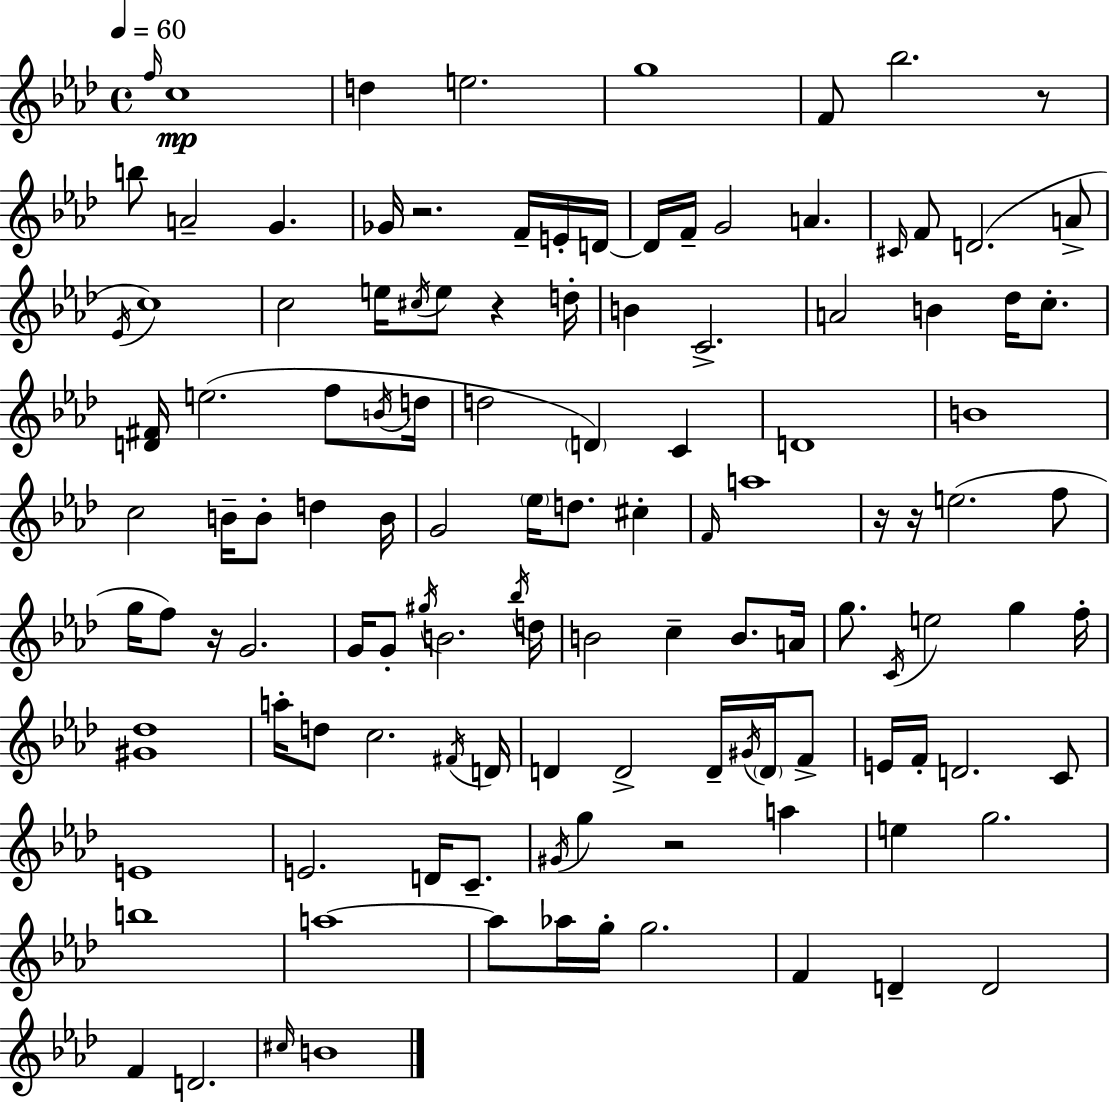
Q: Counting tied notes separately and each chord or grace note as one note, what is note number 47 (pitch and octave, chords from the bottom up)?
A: B4